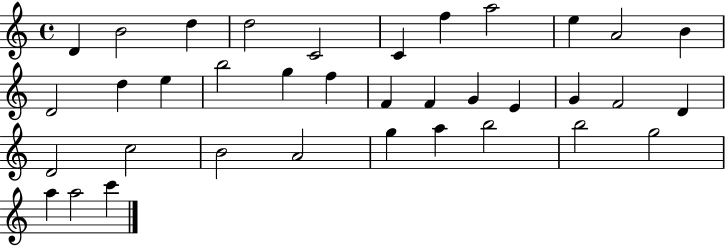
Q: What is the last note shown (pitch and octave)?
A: C6